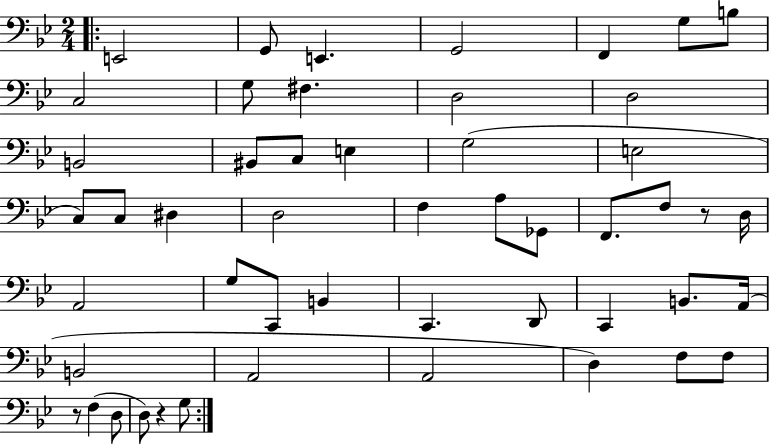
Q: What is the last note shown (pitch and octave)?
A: G3